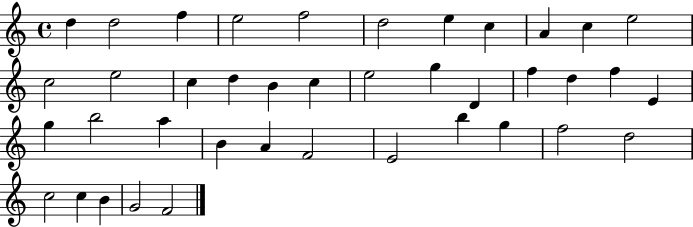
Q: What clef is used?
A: treble